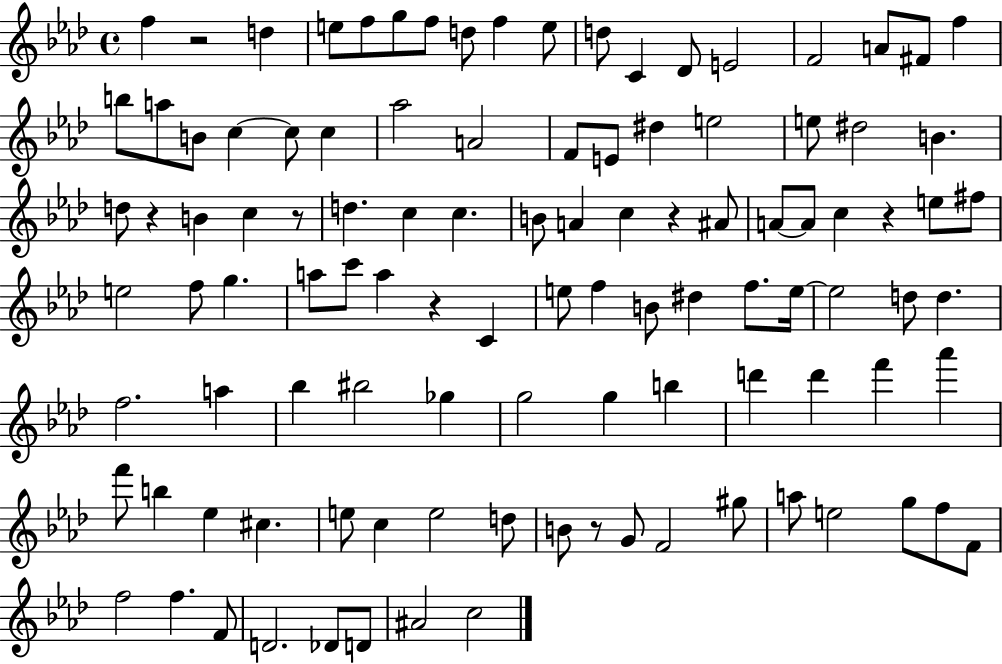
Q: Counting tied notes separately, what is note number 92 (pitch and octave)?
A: F4